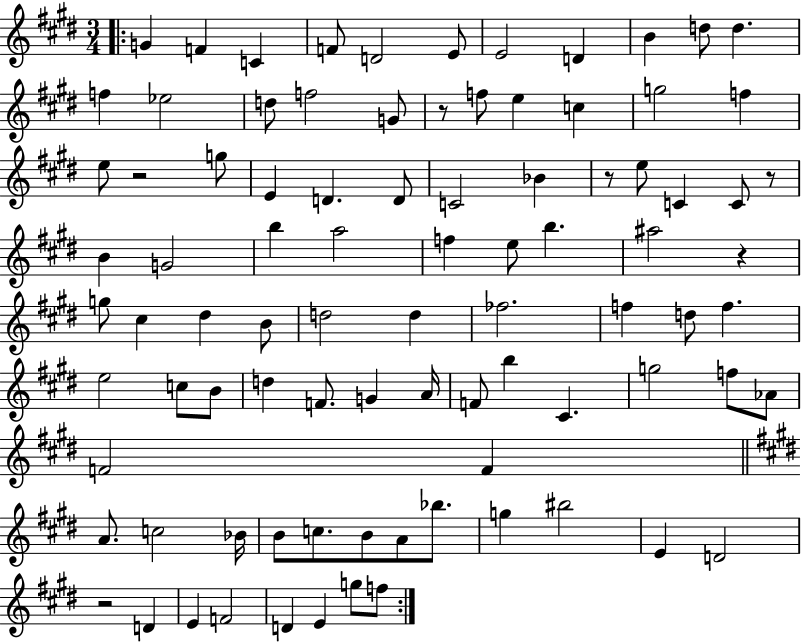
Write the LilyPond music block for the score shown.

{
  \clef treble
  \numericTimeSignature
  \time 3/4
  \key e \major
  \repeat volta 2 { \bar ".|:" g'4 f'4 c'4 | f'8 d'2 e'8 | e'2 d'4 | b'4 d''8 d''4. | \break f''4 ees''2 | d''8 f''2 g'8 | r8 f''8 e''4 c''4 | g''2 f''4 | \break e''8 r2 g''8 | e'4 d'4. d'8 | c'2 bes'4 | r8 e''8 c'4 c'8 r8 | \break b'4 g'2 | b''4 a''2 | f''4 e''8 b''4. | ais''2 r4 | \break g''8 cis''4 dis''4 b'8 | d''2 d''4 | fes''2. | f''4 d''8 f''4. | \break e''2 c''8 b'8 | d''4 f'8. g'4 a'16 | f'8 b''4 cis'4. | g''2 f''8 aes'8 | \break f'2 f'4 | \bar "||" \break \key e \major a'8. c''2 bes'16 | b'8 c''8. b'8 a'8 bes''8. | g''4 bis''2 | e'4 d'2 | \break r2 d'4 | e'4 f'2 | d'4 e'4 g''8 f''8 | }
}